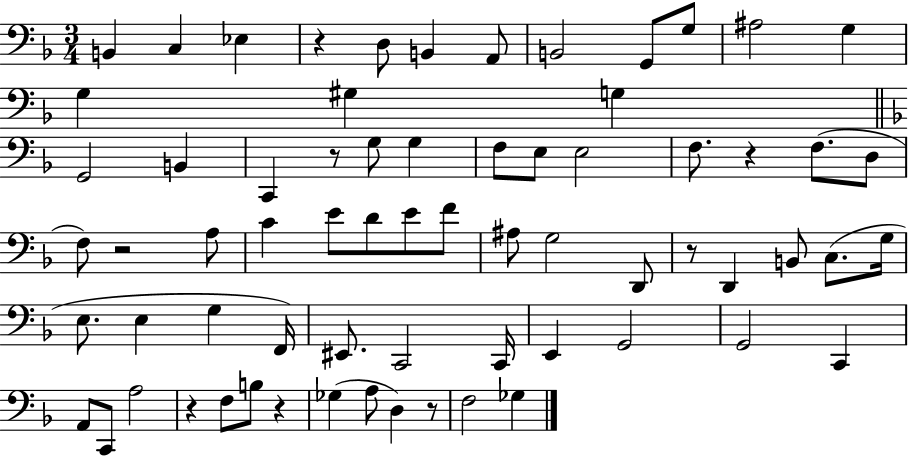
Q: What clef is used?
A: bass